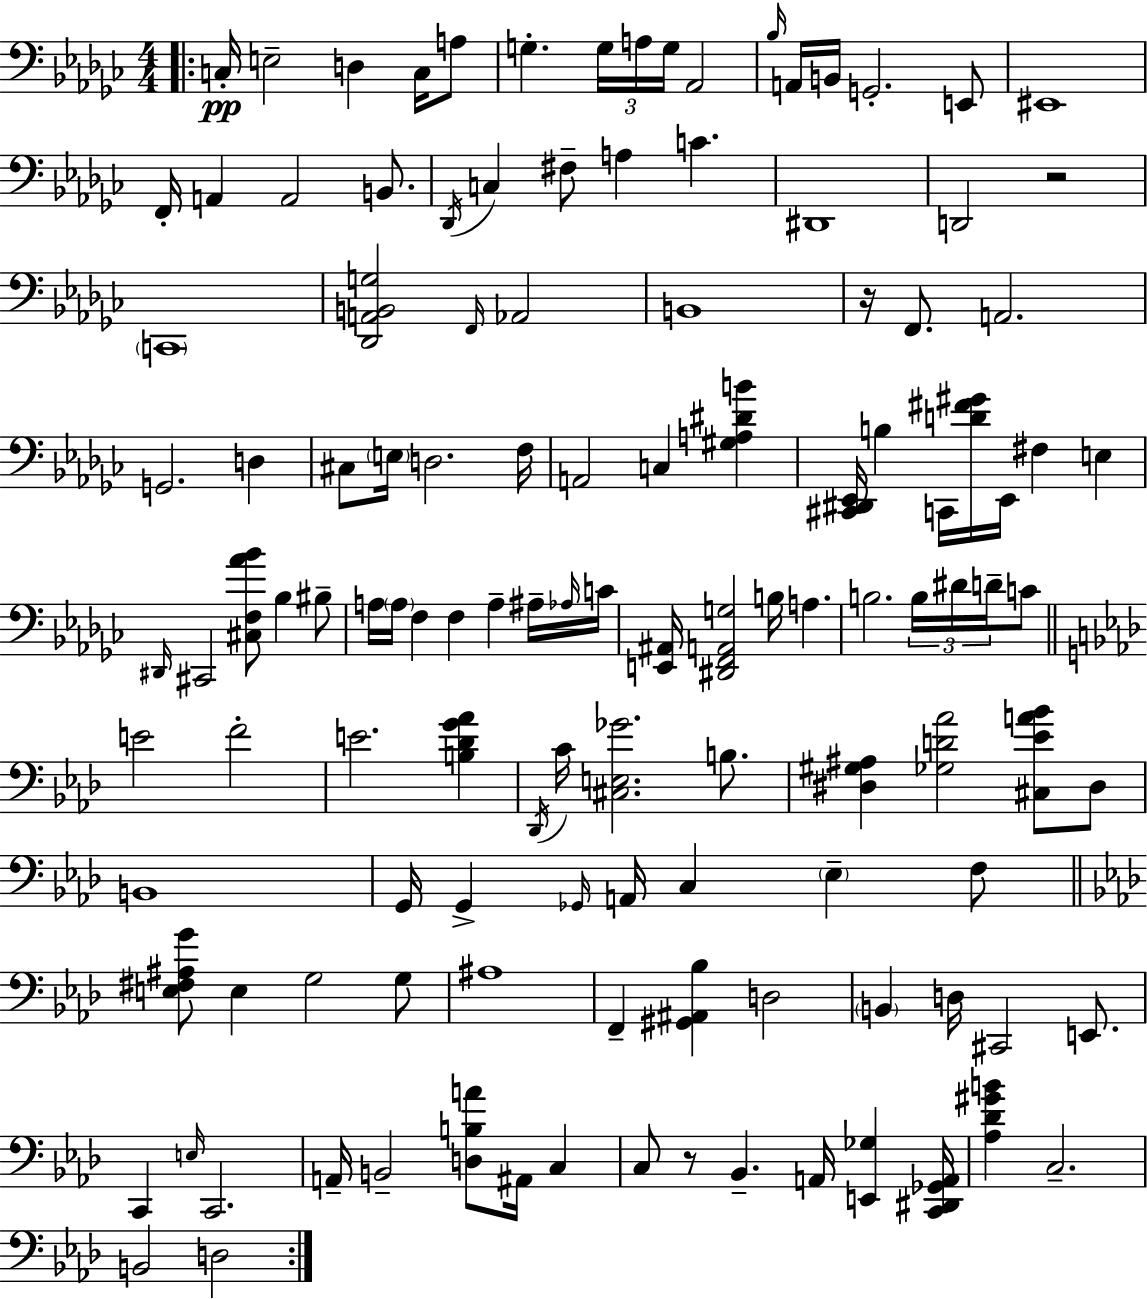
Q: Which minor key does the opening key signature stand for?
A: Eb minor